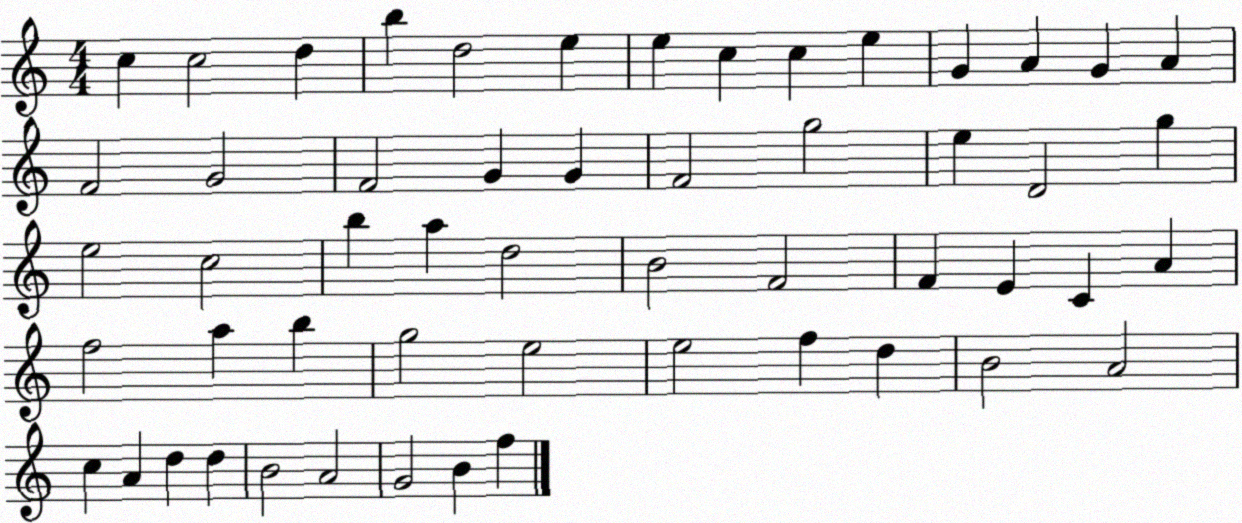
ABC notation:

X:1
T:
M:4/4
L:1/8
K:C
c2 c4 d2 | b2 d4 e2 | e2 c2 c2 e2 | G2 A2 G2 A2 |
F4 G4 | F4 G2 G2 | F4 g4 | e2 D4 g2 |
e4 c4 | b2 a2 d4 | B4 F4 | F2 E2 C2 A2 |
f4 a2 b2 | g4 e4 | e4 f2 d2 | B4 A4 |
c2 A2 d2 d2 | B4 A4 | G4 B2 f2 |]